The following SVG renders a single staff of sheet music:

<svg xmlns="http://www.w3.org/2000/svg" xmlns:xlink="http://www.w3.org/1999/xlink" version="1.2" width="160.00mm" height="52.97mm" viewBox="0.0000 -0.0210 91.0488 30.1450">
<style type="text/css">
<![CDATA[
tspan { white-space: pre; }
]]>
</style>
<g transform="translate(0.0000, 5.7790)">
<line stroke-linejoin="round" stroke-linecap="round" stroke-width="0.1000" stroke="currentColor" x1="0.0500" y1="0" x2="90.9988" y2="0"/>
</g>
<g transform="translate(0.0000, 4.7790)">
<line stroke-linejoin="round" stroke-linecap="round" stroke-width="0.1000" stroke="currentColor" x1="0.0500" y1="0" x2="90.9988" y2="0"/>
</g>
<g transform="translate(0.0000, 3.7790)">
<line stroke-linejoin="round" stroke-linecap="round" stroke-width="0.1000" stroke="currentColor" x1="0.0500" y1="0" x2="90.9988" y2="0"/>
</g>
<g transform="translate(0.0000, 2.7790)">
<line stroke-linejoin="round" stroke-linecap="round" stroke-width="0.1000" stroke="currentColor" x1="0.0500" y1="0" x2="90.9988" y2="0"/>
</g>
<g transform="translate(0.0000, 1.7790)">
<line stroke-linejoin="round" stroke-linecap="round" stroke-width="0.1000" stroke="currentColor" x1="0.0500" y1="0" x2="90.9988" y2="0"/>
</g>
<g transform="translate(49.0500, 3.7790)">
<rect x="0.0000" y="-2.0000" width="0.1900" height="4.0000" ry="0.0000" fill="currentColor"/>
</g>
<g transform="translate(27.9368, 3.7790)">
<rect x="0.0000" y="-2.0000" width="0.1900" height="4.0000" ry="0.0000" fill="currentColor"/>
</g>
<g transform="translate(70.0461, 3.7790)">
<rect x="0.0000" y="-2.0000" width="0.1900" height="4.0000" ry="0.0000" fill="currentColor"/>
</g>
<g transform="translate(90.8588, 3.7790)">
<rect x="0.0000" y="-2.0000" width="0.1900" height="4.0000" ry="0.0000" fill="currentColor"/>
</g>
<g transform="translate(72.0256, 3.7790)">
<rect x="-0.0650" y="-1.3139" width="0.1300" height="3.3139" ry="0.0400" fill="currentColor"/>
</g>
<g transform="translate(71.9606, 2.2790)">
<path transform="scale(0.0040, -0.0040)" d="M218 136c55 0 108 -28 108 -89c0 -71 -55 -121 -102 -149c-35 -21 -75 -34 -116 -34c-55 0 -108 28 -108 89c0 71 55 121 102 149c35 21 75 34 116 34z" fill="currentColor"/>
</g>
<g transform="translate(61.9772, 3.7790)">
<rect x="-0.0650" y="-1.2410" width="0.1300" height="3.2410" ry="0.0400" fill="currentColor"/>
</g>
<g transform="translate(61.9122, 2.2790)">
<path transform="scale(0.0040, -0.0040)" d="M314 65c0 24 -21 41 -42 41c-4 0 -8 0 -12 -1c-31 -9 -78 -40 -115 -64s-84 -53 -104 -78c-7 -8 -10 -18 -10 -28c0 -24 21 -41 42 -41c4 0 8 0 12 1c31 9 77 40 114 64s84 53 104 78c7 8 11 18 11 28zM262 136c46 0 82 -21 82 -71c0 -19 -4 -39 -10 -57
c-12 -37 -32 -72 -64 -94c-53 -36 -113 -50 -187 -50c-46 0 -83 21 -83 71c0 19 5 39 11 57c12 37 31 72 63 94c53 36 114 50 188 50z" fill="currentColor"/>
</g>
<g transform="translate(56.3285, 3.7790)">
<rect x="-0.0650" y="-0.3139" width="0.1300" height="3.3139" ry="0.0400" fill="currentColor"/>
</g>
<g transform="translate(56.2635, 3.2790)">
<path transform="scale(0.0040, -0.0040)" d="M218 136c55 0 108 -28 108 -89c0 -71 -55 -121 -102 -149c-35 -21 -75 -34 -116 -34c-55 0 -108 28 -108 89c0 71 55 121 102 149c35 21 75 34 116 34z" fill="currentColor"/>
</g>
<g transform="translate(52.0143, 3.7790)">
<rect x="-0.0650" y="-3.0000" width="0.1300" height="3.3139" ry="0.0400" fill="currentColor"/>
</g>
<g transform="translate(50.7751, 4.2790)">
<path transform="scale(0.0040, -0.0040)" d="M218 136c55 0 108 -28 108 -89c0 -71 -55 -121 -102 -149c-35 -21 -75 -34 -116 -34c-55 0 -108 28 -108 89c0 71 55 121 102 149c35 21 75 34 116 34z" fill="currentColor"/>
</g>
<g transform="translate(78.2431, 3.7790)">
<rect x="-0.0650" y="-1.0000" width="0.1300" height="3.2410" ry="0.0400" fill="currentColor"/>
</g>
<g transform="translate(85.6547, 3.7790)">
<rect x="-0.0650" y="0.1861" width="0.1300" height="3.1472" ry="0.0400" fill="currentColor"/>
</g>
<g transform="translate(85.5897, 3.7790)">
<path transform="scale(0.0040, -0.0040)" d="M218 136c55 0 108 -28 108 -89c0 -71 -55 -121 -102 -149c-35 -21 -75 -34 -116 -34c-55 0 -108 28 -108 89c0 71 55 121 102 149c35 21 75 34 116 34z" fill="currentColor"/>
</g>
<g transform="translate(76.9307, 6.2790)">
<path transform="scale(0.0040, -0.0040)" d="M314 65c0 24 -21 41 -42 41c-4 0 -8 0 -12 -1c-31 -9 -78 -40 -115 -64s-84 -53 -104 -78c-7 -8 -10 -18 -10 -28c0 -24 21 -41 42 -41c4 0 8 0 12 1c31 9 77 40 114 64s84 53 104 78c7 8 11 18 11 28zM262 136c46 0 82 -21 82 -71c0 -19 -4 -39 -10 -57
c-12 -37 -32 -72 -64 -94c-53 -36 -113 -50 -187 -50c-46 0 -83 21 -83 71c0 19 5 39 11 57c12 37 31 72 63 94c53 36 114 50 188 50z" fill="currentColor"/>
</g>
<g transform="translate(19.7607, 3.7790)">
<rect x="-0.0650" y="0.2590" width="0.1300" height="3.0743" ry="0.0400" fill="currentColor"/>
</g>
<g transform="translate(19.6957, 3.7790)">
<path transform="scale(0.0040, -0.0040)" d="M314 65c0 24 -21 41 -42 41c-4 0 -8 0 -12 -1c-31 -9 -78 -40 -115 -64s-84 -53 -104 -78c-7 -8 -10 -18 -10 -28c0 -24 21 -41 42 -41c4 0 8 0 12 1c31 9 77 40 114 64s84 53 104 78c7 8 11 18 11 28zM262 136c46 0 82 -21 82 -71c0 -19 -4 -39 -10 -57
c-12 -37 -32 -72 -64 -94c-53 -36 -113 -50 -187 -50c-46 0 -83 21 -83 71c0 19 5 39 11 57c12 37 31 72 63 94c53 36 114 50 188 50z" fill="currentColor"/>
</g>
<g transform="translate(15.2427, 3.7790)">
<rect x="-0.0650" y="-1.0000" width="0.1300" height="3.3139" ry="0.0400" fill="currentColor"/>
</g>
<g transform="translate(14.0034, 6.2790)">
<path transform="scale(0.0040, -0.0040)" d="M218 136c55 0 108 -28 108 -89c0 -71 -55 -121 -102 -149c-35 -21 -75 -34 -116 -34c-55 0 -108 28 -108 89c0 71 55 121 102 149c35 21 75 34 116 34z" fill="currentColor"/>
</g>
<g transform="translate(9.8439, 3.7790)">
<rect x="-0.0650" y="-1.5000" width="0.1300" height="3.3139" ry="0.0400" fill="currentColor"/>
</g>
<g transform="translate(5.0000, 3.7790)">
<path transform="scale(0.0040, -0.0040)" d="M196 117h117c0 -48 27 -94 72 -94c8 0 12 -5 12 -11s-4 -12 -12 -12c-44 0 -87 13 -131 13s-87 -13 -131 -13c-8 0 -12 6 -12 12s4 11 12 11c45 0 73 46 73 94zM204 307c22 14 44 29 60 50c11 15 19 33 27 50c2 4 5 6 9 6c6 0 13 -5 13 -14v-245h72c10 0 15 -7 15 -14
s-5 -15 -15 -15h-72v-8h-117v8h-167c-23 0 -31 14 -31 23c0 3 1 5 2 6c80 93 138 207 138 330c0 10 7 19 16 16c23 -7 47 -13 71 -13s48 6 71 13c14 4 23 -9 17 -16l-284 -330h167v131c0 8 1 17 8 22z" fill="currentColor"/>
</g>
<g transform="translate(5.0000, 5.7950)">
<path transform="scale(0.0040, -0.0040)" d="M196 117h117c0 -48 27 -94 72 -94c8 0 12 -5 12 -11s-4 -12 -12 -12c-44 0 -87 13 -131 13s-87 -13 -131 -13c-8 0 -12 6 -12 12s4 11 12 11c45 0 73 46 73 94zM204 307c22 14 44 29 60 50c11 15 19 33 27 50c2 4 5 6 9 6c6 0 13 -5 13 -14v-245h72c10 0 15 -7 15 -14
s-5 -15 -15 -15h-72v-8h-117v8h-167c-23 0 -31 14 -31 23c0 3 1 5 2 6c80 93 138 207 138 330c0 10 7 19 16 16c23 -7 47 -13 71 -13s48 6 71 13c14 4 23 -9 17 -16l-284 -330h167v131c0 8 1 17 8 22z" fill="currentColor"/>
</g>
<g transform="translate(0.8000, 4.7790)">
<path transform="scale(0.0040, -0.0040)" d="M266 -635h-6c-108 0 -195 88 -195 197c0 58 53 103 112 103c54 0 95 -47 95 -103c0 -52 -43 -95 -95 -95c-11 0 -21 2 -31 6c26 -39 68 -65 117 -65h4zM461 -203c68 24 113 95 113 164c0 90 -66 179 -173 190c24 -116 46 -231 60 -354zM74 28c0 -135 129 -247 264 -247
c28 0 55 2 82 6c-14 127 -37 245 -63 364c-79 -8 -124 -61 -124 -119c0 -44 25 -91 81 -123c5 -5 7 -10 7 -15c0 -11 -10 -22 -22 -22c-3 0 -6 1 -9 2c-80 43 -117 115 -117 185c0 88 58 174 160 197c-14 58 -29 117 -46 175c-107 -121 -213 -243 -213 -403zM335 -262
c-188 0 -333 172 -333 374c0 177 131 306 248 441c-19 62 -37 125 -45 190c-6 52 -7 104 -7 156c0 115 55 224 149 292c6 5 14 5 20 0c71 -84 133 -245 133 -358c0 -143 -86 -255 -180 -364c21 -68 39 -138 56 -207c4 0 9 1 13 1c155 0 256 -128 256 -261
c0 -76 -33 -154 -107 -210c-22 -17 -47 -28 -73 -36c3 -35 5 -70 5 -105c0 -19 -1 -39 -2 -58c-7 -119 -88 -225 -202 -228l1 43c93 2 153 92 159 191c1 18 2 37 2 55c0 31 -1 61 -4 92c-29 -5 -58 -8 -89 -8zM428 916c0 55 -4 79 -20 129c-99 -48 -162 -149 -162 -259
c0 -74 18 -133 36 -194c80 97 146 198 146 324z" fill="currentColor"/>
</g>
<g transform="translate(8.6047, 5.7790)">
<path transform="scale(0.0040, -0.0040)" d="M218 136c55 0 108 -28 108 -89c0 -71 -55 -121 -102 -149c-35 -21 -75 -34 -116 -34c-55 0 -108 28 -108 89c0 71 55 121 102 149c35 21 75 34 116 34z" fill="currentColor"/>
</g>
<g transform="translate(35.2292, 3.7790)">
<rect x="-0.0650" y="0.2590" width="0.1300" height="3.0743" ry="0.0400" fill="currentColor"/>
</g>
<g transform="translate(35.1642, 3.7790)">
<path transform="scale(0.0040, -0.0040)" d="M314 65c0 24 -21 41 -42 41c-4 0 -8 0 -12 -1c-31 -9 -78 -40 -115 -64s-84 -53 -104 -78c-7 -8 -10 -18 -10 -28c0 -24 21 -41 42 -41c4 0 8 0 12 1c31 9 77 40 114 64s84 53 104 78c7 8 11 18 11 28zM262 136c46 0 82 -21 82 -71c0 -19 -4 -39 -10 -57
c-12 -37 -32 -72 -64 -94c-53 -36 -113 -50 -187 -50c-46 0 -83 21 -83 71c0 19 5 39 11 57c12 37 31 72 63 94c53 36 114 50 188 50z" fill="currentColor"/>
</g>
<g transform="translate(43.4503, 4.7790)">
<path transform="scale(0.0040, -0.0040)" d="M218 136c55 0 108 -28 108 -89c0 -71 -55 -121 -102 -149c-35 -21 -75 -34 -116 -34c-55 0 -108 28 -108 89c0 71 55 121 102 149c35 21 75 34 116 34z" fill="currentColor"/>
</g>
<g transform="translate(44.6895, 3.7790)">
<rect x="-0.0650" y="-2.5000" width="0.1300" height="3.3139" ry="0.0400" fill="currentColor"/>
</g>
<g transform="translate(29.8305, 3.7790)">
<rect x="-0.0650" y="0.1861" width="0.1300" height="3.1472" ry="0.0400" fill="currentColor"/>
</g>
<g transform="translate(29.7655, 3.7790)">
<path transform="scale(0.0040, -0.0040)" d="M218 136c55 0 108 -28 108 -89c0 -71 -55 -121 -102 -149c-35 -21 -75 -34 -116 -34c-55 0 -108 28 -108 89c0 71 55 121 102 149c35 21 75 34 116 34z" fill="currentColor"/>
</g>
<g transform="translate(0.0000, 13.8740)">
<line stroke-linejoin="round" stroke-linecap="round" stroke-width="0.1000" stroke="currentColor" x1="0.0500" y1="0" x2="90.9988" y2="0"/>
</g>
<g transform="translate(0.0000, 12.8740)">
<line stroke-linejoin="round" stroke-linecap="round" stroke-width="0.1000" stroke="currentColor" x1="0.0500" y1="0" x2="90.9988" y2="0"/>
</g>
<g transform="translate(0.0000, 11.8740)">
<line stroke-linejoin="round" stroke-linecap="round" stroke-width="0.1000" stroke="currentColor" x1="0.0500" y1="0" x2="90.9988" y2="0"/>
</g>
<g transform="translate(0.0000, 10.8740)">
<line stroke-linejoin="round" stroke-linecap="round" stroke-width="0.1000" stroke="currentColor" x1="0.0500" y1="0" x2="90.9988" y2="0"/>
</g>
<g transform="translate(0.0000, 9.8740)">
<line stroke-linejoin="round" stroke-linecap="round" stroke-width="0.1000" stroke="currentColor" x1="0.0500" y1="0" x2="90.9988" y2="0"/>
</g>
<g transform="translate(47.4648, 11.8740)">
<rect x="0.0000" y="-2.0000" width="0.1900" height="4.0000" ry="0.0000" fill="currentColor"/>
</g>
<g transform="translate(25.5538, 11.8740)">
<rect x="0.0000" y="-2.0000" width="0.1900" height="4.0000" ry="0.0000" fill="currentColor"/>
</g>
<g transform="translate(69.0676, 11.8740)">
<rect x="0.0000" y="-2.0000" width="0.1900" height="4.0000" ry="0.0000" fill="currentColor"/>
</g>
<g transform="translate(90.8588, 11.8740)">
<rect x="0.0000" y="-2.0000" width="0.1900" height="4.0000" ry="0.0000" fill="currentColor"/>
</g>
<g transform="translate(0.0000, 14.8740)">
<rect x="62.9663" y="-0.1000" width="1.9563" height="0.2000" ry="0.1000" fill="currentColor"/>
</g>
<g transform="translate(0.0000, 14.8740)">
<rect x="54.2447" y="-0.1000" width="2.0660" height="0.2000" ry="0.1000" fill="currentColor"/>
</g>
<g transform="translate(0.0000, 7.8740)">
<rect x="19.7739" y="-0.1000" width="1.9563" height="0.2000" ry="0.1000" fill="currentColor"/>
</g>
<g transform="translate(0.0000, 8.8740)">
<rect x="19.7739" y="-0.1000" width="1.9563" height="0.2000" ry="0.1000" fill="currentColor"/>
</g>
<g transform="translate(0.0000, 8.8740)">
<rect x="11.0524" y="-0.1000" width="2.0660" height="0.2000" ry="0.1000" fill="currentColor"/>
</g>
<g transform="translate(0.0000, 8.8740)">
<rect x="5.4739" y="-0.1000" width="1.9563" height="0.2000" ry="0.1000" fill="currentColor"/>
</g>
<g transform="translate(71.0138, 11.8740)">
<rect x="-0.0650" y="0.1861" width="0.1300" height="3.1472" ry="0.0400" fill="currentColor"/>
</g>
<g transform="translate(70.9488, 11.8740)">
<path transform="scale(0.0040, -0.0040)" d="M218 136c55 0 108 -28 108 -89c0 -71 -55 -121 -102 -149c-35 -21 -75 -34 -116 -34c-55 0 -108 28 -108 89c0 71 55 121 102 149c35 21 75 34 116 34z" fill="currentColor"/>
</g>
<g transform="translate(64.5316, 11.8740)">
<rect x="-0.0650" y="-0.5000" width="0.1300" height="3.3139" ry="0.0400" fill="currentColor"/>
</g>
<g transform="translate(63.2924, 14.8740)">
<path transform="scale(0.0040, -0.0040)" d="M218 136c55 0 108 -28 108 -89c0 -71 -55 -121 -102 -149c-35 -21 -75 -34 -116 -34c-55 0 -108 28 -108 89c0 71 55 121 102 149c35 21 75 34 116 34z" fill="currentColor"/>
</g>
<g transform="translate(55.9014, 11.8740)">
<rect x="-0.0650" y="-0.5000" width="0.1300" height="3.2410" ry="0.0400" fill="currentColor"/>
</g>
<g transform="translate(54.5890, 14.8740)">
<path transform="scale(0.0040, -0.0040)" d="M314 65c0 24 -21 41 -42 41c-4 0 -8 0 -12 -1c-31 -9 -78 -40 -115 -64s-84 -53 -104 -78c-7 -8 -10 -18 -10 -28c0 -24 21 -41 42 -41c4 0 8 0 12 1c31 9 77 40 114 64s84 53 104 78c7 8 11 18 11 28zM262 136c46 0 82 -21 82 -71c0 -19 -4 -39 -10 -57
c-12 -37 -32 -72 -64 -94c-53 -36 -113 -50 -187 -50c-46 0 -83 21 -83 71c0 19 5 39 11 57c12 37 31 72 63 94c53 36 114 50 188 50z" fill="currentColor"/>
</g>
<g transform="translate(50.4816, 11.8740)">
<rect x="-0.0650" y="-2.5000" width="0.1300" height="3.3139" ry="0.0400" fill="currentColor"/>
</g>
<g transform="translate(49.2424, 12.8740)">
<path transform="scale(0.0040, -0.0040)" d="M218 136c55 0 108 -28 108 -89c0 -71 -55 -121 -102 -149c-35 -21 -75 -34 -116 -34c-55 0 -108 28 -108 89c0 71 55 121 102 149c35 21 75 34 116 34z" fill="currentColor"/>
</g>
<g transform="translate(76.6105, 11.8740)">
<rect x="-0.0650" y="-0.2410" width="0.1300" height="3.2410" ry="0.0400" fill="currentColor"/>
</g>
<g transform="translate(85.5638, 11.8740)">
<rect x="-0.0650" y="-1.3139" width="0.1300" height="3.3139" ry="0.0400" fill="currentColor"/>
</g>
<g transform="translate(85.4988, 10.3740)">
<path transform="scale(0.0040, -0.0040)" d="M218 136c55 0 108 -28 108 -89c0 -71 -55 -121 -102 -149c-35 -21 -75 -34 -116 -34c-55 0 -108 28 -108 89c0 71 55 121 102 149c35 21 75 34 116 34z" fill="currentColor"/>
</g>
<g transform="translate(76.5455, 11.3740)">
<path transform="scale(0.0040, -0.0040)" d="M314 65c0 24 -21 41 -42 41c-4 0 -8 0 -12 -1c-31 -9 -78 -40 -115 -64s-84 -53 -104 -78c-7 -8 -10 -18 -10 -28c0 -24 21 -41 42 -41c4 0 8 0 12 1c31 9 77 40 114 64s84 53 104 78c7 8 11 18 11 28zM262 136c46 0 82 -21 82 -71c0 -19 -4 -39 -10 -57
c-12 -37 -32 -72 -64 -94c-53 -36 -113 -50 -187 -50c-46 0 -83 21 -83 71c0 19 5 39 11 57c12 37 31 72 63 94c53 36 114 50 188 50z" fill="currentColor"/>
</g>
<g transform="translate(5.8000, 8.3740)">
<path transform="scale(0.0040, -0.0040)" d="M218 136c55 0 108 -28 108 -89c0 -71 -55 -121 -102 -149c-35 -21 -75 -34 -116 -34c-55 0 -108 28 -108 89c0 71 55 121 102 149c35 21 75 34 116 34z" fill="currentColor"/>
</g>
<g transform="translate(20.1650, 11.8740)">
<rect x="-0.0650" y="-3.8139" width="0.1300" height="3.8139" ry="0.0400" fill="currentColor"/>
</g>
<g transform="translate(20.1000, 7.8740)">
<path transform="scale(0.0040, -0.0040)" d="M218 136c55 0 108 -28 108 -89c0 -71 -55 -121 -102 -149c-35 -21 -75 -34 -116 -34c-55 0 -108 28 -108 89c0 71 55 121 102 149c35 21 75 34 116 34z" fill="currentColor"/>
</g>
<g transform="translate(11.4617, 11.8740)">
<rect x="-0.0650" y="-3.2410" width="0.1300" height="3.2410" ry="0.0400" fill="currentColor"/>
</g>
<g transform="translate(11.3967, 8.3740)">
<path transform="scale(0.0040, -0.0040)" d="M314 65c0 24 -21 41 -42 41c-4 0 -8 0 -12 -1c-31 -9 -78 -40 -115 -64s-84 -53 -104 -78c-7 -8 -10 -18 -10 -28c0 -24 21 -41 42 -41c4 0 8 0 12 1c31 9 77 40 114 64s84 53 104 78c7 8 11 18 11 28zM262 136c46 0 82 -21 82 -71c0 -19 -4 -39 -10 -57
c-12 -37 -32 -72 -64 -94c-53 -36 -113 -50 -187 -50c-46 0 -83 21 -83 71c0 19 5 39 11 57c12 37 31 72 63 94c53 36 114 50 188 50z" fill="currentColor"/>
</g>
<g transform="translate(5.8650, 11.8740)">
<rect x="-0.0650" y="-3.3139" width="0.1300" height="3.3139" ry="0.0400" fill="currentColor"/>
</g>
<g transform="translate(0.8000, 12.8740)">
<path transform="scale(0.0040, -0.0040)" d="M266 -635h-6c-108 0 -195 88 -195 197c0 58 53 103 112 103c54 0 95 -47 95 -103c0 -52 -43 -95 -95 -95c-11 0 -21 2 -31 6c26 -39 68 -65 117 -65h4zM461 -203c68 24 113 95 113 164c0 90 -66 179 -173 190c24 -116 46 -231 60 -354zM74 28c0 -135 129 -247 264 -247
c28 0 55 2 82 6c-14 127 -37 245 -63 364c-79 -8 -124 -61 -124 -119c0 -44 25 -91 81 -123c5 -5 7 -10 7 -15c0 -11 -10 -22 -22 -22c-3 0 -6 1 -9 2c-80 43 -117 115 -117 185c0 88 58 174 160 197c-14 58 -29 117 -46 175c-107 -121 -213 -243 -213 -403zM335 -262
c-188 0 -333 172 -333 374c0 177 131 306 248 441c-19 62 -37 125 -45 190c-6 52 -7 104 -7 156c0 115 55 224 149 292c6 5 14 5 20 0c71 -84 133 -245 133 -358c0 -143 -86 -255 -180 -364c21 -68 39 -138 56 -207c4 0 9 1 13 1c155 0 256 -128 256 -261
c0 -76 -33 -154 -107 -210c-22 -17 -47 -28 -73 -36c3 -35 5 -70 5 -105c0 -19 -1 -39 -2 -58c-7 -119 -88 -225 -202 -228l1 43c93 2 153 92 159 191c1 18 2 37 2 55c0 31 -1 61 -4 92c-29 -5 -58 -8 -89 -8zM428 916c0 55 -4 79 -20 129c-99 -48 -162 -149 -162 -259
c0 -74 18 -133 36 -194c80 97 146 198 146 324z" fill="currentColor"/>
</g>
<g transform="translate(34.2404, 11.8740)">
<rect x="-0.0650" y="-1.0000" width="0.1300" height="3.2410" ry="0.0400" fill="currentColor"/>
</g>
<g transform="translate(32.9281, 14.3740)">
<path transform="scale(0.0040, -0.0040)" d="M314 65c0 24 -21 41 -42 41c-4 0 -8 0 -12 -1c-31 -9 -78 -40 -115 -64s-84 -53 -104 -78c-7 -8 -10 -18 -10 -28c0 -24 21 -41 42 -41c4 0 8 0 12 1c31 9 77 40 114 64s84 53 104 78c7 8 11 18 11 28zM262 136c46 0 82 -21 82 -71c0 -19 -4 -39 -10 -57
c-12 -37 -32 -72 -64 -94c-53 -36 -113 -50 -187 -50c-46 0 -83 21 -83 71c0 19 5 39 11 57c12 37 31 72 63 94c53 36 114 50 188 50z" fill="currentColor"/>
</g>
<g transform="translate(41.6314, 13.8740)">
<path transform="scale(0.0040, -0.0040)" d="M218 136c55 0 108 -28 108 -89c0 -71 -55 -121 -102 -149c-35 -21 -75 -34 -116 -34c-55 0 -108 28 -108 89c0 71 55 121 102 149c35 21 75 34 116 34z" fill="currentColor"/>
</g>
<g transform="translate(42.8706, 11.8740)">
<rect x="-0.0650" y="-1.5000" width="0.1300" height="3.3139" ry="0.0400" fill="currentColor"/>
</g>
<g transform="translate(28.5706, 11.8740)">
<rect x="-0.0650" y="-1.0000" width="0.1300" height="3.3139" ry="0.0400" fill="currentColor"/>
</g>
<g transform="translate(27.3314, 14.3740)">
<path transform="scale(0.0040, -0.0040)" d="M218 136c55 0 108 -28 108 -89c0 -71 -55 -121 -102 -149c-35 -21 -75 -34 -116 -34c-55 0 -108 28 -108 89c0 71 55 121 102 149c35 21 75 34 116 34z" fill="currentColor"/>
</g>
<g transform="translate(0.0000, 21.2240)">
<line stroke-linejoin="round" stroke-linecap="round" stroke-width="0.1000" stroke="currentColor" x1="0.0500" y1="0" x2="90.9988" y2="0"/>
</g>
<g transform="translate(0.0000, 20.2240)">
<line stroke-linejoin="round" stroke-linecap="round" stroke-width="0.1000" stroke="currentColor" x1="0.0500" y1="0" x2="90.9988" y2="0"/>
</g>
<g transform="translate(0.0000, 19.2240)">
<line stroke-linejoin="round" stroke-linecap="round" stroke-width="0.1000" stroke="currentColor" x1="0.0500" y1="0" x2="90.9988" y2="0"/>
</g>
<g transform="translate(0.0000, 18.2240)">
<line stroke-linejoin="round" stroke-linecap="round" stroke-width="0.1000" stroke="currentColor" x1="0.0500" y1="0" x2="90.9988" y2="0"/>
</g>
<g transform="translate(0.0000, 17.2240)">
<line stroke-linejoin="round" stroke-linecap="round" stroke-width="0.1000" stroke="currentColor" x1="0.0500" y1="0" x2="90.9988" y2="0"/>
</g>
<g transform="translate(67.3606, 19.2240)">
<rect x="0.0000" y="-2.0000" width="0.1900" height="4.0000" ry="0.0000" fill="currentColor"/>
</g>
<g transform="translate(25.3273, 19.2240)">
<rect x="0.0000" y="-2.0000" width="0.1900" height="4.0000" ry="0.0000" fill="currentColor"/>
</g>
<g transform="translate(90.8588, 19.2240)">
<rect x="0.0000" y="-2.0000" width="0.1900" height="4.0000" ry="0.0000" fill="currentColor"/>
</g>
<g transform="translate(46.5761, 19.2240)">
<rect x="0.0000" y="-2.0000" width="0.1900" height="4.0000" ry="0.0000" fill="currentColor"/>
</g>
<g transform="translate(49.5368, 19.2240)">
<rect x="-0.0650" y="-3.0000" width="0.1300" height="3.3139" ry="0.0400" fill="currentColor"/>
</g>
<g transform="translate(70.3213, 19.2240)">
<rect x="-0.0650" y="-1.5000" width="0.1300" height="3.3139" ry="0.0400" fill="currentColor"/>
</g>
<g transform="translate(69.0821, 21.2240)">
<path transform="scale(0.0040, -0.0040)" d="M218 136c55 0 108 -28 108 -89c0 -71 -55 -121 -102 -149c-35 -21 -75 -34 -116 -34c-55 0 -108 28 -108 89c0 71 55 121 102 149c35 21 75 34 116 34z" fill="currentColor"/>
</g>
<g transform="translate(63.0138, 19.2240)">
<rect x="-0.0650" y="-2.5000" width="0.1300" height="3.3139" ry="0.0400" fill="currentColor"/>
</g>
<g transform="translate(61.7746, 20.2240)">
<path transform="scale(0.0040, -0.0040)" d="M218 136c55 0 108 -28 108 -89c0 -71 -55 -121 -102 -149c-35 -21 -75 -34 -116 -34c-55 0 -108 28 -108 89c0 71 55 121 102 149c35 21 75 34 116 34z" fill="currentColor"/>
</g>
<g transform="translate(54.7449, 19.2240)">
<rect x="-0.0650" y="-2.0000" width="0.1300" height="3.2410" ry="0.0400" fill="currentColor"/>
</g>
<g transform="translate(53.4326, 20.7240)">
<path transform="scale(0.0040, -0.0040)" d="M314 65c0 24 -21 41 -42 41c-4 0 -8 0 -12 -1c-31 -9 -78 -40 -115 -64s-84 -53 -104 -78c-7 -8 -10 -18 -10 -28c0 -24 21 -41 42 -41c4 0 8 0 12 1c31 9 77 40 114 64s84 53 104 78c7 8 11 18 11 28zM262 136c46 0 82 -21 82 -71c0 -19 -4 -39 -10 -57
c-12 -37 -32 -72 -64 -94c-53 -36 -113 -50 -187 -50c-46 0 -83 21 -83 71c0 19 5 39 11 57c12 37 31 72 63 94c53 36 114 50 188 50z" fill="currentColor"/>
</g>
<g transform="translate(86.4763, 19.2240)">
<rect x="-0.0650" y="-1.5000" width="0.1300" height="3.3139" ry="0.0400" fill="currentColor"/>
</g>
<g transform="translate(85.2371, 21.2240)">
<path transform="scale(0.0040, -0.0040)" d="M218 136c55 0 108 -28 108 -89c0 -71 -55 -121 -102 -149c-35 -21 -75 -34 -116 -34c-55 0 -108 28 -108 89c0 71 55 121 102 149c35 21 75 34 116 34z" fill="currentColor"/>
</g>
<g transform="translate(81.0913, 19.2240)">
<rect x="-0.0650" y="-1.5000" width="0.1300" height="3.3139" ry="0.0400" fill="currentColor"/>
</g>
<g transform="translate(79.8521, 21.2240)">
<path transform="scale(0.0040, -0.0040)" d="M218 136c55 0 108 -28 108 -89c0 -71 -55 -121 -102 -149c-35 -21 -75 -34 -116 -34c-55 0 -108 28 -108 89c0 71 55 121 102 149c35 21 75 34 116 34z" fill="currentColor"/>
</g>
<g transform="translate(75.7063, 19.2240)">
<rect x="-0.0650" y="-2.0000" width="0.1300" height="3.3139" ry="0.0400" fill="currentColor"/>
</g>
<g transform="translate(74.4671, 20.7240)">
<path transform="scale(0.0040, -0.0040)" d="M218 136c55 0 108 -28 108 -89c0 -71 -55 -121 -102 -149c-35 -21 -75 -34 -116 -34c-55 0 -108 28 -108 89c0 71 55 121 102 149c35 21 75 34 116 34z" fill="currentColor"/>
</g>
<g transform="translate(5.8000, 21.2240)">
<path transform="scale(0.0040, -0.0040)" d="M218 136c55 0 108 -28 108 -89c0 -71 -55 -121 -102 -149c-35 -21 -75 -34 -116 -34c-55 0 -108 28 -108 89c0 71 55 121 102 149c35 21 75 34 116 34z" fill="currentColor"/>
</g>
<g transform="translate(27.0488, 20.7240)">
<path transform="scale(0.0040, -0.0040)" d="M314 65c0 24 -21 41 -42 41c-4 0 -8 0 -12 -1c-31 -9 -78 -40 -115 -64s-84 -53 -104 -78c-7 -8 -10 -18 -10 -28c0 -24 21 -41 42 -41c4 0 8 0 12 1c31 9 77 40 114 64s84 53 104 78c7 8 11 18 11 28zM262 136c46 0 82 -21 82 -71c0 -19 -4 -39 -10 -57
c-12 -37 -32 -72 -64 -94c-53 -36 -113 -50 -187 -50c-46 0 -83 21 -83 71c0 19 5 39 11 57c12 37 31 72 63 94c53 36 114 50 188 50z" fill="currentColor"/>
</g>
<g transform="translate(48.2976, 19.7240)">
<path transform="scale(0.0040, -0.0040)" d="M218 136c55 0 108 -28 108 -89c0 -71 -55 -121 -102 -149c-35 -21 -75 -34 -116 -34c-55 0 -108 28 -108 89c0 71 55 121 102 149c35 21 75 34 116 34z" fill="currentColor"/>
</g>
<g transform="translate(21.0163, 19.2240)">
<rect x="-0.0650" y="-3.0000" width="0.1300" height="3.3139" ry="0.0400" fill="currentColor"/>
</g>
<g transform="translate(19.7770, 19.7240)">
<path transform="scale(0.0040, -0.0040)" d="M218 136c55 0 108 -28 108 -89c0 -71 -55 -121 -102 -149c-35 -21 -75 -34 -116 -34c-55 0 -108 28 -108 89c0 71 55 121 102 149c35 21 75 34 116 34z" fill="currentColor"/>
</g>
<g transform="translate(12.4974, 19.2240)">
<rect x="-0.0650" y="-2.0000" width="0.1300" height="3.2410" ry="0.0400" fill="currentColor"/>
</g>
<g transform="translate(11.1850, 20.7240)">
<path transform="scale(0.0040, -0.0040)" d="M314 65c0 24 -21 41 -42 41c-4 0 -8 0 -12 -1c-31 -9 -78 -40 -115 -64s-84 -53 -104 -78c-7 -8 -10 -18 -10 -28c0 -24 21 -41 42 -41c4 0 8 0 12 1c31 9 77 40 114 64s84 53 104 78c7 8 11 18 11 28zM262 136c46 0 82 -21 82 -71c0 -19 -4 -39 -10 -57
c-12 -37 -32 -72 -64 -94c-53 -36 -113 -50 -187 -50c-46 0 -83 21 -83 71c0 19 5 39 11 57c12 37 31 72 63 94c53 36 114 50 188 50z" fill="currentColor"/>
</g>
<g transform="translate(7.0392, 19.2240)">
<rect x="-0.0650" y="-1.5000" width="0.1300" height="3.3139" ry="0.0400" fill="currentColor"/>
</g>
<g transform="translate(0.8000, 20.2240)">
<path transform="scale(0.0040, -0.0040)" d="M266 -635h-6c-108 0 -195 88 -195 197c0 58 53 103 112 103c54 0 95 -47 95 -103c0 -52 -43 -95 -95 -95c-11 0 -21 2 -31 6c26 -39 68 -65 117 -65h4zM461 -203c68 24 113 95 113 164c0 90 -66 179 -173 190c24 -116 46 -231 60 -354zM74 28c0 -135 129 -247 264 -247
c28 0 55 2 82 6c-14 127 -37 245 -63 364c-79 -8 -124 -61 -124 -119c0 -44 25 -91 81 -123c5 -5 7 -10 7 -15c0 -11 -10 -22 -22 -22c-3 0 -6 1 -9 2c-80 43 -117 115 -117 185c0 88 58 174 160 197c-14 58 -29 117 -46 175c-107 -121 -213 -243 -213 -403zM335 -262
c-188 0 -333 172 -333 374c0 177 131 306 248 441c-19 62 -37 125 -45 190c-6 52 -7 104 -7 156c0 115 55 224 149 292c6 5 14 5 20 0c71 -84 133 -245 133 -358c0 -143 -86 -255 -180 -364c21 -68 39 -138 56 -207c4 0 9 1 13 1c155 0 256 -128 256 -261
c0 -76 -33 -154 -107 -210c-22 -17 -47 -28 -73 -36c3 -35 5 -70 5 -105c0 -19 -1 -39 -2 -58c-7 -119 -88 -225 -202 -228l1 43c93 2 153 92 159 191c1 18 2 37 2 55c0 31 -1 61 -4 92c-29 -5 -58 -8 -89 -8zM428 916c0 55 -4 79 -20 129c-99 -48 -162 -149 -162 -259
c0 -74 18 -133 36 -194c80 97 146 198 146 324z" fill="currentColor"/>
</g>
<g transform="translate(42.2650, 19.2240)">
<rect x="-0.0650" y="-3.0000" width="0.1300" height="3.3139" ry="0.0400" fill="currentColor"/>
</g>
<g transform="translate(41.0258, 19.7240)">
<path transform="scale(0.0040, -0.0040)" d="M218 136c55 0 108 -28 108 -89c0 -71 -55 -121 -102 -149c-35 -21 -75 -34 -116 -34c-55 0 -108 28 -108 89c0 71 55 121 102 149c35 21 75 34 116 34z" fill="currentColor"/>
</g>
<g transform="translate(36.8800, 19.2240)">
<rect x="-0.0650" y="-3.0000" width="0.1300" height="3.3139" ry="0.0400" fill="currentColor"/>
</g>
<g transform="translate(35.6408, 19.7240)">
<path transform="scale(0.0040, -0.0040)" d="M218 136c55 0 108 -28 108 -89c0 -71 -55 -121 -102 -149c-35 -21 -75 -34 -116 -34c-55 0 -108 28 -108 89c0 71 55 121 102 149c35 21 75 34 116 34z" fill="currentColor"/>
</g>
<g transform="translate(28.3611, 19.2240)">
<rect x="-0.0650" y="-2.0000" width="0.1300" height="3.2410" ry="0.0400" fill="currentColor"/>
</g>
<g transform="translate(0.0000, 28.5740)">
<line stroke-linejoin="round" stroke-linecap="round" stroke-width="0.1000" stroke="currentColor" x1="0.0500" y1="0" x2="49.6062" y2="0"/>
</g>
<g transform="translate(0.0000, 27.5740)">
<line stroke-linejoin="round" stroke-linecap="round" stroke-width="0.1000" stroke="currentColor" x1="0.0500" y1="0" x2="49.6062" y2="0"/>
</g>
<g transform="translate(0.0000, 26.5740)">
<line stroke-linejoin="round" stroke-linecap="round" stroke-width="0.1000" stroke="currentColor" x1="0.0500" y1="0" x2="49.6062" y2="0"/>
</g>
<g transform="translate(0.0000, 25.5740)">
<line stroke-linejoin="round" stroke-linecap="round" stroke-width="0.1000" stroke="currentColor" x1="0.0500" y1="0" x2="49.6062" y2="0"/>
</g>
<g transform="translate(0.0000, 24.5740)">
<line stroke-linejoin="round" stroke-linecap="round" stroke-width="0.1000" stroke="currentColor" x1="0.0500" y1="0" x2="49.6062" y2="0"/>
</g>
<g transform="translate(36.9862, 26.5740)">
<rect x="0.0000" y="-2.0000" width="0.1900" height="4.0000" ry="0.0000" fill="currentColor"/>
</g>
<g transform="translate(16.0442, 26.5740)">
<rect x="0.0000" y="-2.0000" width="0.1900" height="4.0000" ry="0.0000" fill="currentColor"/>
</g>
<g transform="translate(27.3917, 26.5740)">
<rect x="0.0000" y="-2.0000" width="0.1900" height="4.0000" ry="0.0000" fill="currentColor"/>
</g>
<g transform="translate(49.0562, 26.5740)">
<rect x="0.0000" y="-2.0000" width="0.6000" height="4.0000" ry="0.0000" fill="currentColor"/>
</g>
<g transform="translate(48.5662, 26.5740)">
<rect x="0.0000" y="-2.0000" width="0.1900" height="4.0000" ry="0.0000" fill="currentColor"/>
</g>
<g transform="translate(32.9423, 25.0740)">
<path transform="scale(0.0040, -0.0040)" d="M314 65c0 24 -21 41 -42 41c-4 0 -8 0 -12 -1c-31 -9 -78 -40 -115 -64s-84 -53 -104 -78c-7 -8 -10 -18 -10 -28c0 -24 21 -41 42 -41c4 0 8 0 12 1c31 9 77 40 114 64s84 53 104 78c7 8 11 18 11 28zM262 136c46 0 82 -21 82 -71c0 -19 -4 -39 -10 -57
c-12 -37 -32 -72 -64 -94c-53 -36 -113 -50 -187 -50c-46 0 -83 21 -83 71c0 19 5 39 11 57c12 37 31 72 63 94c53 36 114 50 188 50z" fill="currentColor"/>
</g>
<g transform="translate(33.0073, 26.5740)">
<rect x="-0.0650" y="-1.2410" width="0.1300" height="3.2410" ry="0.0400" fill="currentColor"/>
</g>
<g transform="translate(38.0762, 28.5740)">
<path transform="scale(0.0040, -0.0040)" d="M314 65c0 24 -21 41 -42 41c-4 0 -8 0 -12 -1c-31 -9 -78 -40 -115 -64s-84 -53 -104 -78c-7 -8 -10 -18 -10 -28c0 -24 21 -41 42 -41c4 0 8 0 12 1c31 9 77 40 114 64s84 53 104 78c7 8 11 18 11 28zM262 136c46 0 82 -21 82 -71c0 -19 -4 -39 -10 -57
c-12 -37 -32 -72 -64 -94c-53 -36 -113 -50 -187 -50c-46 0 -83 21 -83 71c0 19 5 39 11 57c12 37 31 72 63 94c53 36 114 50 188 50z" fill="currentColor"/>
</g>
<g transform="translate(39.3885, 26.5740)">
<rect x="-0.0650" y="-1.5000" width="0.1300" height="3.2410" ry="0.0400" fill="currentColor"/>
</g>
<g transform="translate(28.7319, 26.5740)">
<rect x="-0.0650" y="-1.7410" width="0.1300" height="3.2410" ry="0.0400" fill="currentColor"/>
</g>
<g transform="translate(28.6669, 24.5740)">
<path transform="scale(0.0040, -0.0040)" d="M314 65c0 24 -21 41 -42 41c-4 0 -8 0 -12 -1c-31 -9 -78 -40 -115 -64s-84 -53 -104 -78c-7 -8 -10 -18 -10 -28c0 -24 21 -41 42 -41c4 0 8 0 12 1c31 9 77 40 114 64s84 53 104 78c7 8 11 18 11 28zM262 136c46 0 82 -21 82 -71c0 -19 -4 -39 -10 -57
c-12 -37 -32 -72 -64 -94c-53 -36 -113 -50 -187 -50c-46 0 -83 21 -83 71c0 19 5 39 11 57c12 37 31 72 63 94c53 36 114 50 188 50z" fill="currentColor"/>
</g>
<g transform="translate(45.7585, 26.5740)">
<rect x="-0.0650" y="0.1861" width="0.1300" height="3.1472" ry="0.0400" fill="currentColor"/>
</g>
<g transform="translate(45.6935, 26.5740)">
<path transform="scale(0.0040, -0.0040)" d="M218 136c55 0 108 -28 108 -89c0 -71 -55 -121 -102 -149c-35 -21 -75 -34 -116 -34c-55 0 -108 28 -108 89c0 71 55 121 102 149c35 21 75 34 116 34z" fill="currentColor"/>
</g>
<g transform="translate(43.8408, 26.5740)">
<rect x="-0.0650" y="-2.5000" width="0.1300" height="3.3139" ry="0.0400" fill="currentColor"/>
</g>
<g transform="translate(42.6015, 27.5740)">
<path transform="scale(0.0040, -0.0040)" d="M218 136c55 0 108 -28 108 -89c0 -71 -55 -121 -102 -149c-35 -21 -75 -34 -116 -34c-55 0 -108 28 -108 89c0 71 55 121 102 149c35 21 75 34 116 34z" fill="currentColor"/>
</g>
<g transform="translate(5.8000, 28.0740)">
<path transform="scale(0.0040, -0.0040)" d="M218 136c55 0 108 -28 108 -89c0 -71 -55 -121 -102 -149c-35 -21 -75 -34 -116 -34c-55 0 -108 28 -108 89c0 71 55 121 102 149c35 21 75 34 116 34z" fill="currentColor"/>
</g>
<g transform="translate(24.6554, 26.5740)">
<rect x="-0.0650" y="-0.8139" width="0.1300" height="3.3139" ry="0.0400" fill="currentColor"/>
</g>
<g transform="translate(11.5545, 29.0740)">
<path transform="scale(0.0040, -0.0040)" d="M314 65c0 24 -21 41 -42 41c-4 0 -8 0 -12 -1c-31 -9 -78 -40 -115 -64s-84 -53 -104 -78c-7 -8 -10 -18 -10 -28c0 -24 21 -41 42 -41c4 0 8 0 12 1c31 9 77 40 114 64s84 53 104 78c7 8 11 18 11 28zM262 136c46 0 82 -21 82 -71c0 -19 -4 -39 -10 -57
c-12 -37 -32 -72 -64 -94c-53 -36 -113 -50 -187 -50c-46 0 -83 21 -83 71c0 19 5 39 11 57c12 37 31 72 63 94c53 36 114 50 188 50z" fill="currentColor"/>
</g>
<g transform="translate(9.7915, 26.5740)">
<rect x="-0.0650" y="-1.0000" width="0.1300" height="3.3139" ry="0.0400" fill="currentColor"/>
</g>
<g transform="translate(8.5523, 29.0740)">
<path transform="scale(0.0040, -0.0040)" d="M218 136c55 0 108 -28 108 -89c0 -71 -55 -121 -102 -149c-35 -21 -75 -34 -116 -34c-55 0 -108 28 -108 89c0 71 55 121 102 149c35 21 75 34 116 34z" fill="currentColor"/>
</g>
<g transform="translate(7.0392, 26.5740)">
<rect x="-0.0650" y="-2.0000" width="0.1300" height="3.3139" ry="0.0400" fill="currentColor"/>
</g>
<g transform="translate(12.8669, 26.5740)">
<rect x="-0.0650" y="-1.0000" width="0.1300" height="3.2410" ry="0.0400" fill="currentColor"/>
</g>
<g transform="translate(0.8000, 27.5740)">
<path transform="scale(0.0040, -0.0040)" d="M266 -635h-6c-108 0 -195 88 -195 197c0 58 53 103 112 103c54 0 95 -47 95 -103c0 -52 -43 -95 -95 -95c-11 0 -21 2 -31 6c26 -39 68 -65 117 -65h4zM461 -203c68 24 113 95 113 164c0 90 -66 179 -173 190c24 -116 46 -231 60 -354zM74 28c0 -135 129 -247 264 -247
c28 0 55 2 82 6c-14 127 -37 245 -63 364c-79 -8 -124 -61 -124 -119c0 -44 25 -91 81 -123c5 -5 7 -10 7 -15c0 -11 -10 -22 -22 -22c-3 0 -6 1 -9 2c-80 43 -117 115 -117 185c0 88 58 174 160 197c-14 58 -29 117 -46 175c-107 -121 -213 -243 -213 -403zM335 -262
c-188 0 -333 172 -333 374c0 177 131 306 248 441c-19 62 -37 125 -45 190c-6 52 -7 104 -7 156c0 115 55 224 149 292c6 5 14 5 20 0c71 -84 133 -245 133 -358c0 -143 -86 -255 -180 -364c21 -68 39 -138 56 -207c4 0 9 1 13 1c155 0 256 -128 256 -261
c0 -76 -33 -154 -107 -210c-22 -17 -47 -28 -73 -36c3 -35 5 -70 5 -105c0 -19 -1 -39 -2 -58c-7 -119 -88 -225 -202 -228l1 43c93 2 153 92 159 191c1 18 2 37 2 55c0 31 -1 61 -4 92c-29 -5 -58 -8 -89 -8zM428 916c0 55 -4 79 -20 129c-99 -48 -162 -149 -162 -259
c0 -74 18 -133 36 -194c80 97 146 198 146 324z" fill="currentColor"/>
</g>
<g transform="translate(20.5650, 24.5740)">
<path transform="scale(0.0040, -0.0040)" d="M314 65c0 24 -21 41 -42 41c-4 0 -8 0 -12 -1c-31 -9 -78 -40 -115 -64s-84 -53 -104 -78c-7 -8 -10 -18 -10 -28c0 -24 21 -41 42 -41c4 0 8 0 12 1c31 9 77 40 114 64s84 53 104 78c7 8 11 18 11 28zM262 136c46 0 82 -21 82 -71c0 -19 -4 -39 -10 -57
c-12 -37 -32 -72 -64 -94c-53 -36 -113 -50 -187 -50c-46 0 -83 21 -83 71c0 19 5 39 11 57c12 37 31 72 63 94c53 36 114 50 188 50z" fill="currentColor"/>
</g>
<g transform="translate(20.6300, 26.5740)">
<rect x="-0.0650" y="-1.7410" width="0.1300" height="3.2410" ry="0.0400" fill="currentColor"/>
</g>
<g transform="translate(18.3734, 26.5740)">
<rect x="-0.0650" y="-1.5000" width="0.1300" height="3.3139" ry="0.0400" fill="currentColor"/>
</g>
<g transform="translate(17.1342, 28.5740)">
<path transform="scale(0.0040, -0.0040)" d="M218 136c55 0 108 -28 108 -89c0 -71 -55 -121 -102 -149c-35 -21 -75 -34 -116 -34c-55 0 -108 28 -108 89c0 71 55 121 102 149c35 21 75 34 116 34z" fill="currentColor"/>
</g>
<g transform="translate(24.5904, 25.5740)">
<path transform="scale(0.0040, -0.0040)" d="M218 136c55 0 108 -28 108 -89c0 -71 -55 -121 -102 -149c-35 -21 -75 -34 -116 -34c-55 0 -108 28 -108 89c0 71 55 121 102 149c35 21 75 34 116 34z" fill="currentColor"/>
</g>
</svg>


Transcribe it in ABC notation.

X:1
T:
M:4/4
L:1/8
K:C
E2 D2 B4 | B2 B4 G2 | A2 c2 e4 | e2 D4 B2 |
b2 b4 c'2 | D2 D4 E2 | G2 C4 C2 | B2 c4 e2 |
E2 F4 A2 | F4 A2 A2 | A2 F4 G2 | E2 F2 E2 E2 |
F2 D2 D4 | E2 f4 d2 | f4 e4 | E4 G2 B2 |]